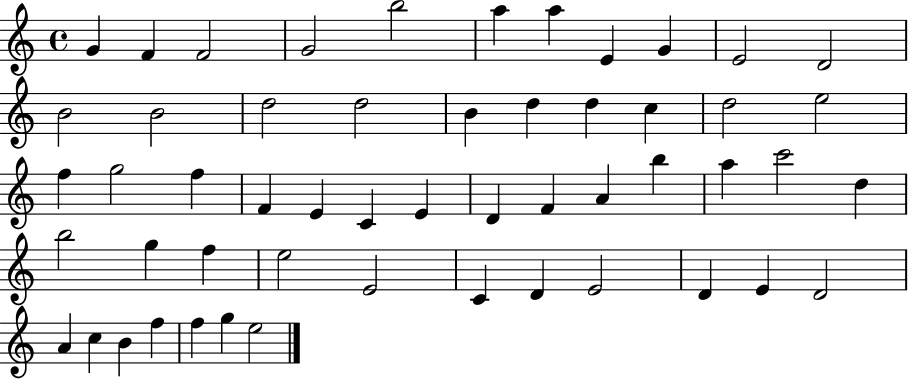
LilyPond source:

{
  \clef treble
  \time 4/4
  \defaultTimeSignature
  \key c \major
  g'4 f'4 f'2 | g'2 b''2 | a''4 a''4 e'4 g'4 | e'2 d'2 | \break b'2 b'2 | d''2 d''2 | b'4 d''4 d''4 c''4 | d''2 e''2 | \break f''4 g''2 f''4 | f'4 e'4 c'4 e'4 | d'4 f'4 a'4 b''4 | a''4 c'''2 d''4 | \break b''2 g''4 f''4 | e''2 e'2 | c'4 d'4 e'2 | d'4 e'4 d'2 | \break a'4 c''4 b'4 f''4 | f''4 g''4 e''2 | \bar "|."
}